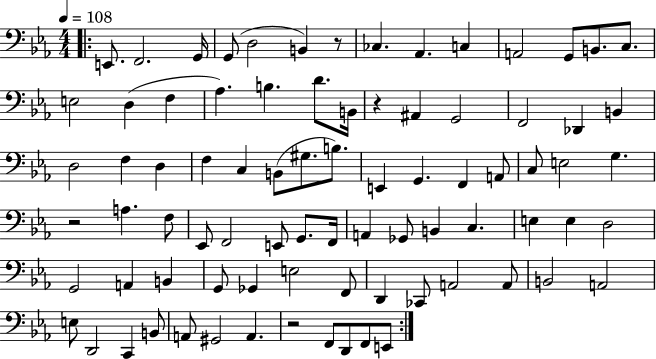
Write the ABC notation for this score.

X:1
T:
M:4/4
L:1/8
Q:1/4=108
K:Eb clef=bass
|: =E,,3/2 F,,6 G,,/2 | (G,, D,4 =B,,2) z | _C,3 A,,3 =C,2 | =A,,4 G,, =B,,3/2 C,3/2 |
=E,4 (D,2 F,2 | A,3) =B,3 D3/2 =B,,/2 | z2 ^A,,2 G,,4 | F,,4 _D,,2 =B,,2 |
D,4 F,2 D,2 | F,2 C,2 (=B,, ^G,3/2 =B,3/2) | =E,,2 G,,3 F,,2 =A,, | C, =E,4 G,3 |
z4 =A,3 F, | E,, F,,4 =E,, G,,3/2 F,,/2 | =A,,2 _G,, =B,,2 C,3 | =E,2 =E,2 D,4 |
G,,4 =A,,2 =B,,2 | G,, _G,,2 =E,4 F,, | D,,2 _C,, =A,,4 =A,, | =B,,4 =A,,4 |
=E, D,,4 C,,2 =B,, | =A,, ^G,,4 =A,,3 | z4 F,, D,, F,, =E,, :|